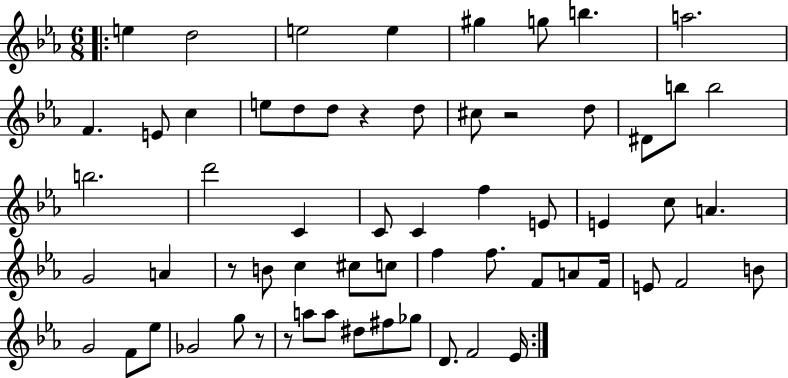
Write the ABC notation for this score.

X:1
T:
M:6/8
L:1/8
K:Eb
|: =e2 d4 | =e4 =e2 | ^g2 =g =b3 | =a6 |
F3 =E c2 | =e d d z2 d | ^c z4 d | ^D =b =b4 |
=b6 | d'4 C2 | C C2 f2 =E | =E2 c =A3 |
G4 =A2 | z =B c2 ^c =c | f2 f3/2 F =A F/2 | =E F4 =B |
G4 F e | _G4 =g z | z =a =a ^d ^f _g | D3/2 F4 E/2 :|